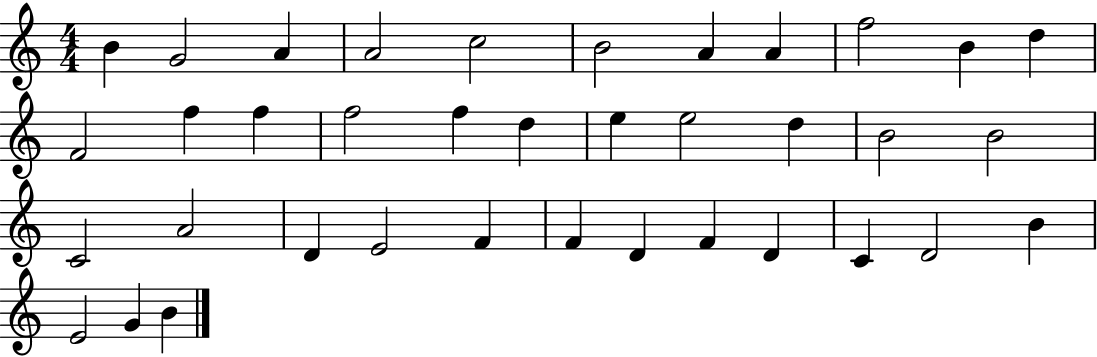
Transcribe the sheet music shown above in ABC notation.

X:1
T:
M:4/4
L:1/8
K:C
B2 G4 A2 | A4 c4 | B4 A2 A2 | f4 B2 d2 |
F4 f2 f2 | f4 f2 d2 | e2 e4 d2 | B4 B4 |
C4 A4 | D2 E4 F2 | F2 D2 F2 D2 | C2 D4 B2 |
E4 G2 B2 |]